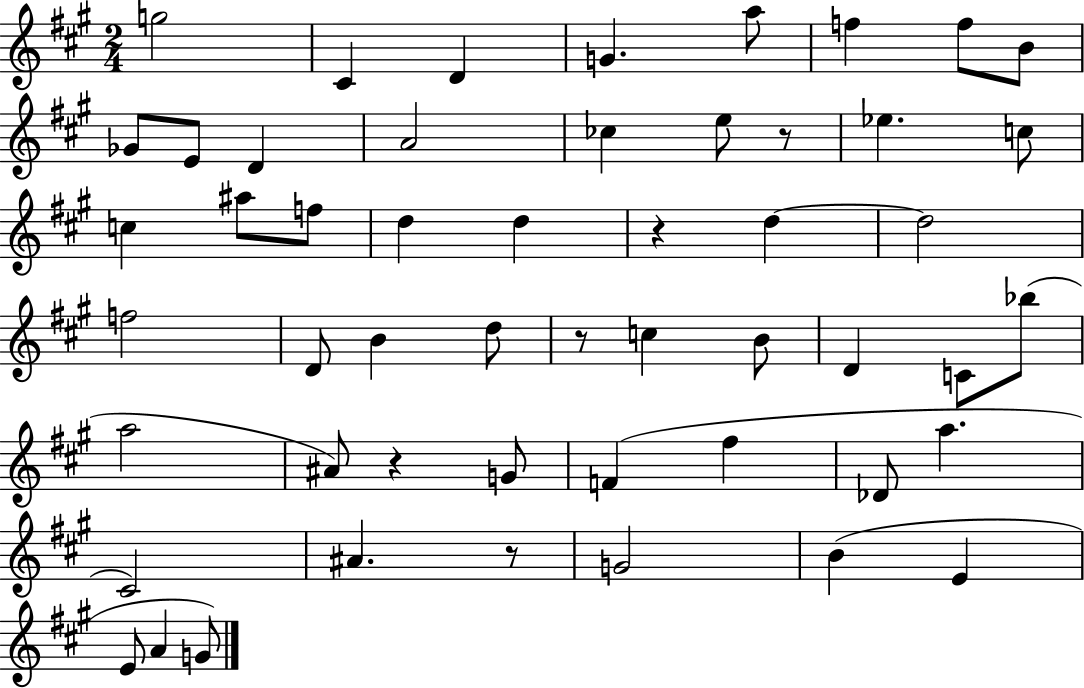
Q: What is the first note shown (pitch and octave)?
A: G5